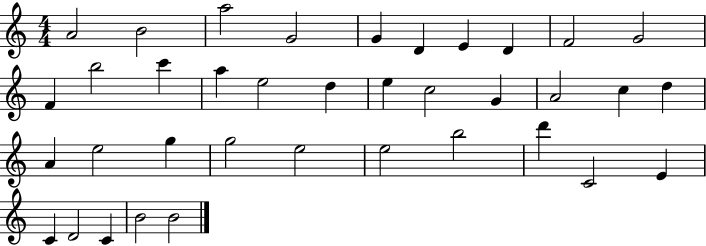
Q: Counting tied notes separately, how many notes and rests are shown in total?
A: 37